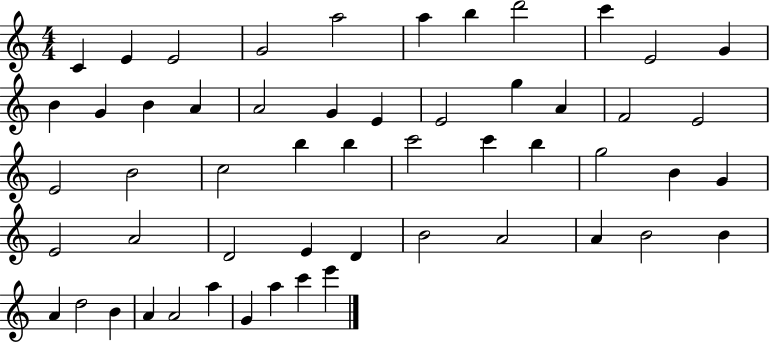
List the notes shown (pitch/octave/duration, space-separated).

C4/q E4/q E4/h G4/h A5/h A5/q B5/q D6/h C6/q E4/h G4/q B4/q G4/q B4/q A4/q A4/h G4/q E4/q E4/h G5/q A4/q F4/h E4/h E4/h B4/h C5/h B5/q B5/q C6/h C6/q B5/q G5/h B4/q G4/q E4/h A4/h D4/h E4/q D4/q B4/h A4/h A4/q B4/h B4/q A4/q D5/h B4/q A4/q A4/h A5/q G4/q A5/q C6/q E6/q